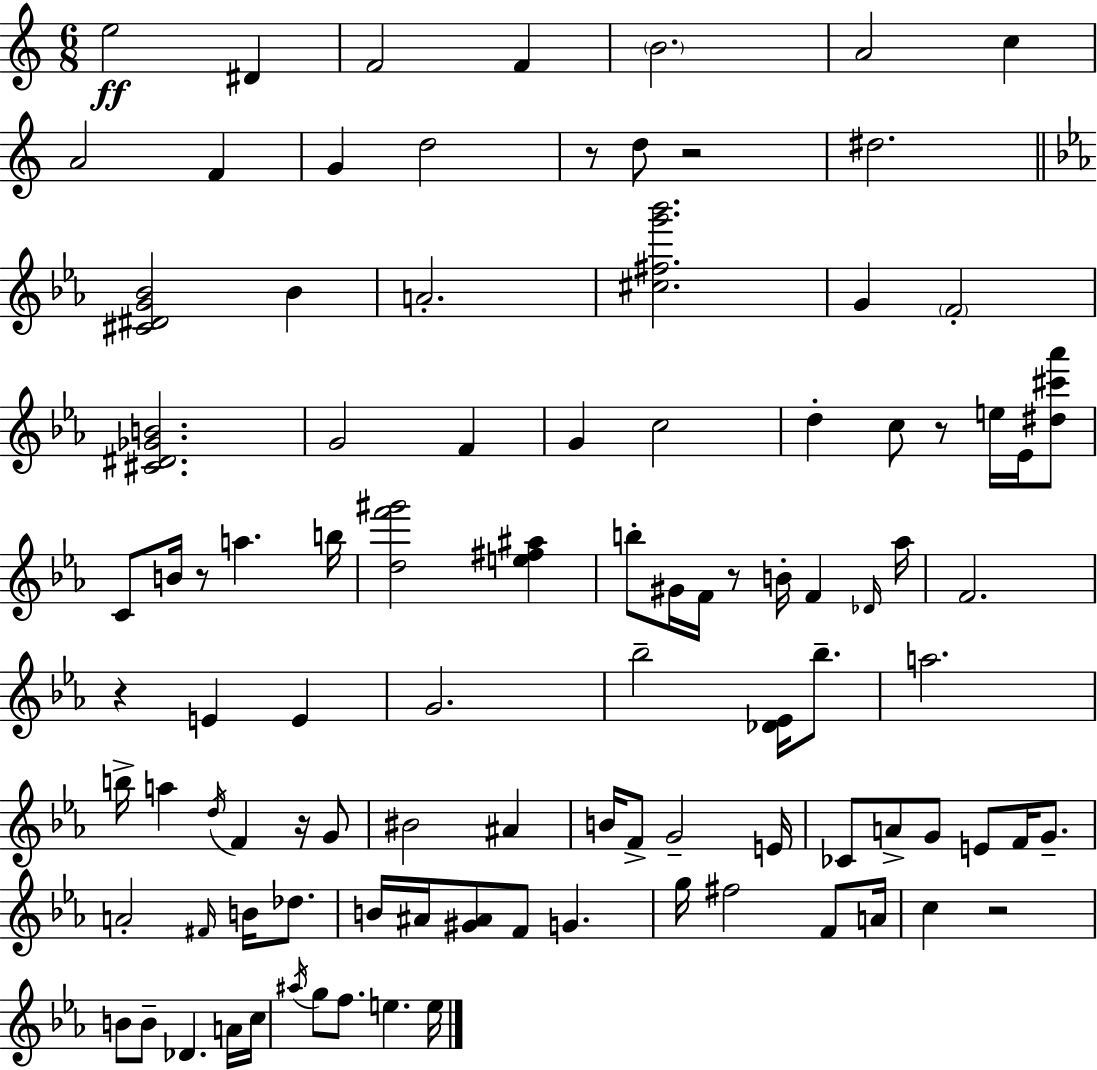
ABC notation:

X:1
T:
M:6/8
L:1/8
K:C
!ff!e4 ^D2 | F4 F2 | B6 | A4 c2 |
A4 F2 | G2 d4 | z d z4 | ^d6 ||
K:Eb
[^C^DGB]4 B2 | .=A6 | [^c^fg'b']6 | G2 .F4 |
[^C^D_G=B]6 | G4 F2 | G2 c4 | .d2 c z =e/2 _E/2 [^d^c'a'] |
C =B/2 z =a3 =b/2 | [df'^g']4 [=e^f^a]2 | .=b ^G/2 F/2 z .=B/2 F2 {_D/2} a/2 | F6 |
z2 =E2 =E2 | G6 | !tenuto!b4 [_DE]/2 !tenuto!b3/2 | =a6 |
!accent!=b/2 =a2 {/d/2} F2 z/2 G | ^B4 ^A2 | =B/2 !accent!F !tenuto!G4 =E/2 | _C !accent!=A G =E F/2 !tenuto!G3/2 |
.=A4 {^F/2} =B/2 _d3/2 | =B/2 ^A/2 [^G^A] F =G3 | g/2 ^f4 =F =A/2 | c2 z4 |
=B !tenuto!=B _D3 =A/2 c/2 | {/^a/2} g f3/2 =e3 =e/2 |]